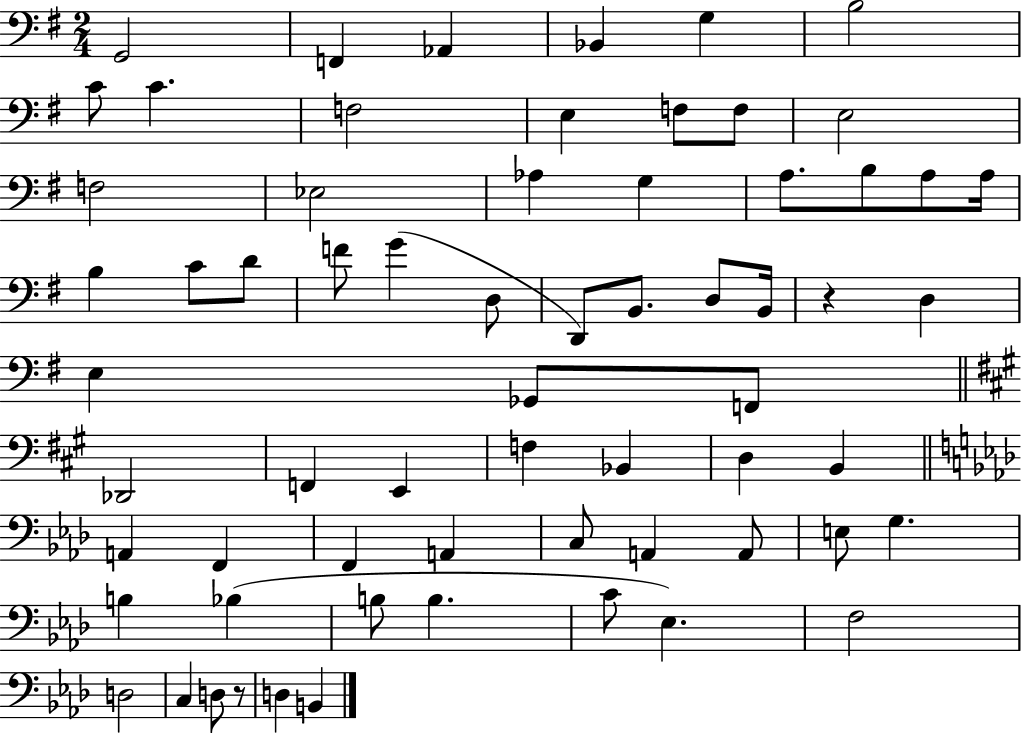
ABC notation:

X:1
T:
M:2/4
L:1/8
K:G clef=bass
G,,4 | =F,,2 _A,,2 | _B,,2 G,2 | B,4 |
C C3 | =F,4 | E,2 =F, =F, | E,4 |
=F,4 | _E,4 | _A,2 G,2 | A,3/2 B, A, A,/2 |
B,2 C D | =F (G2 D, | D,,) B,,3/2 D, B,,/2 | z2 D,2 |
E,2 _G,, =F,, ||
K:A clef=bass
_D,,4 | =F,,2 E,,2 | =F,2 _B,,2 | D,2 B,,2 ||
K:Ab clef=bass
=A,,2 F,,2 | F,,2 =A,,2 | C, =A,,2 =A,, | =E, G,3 |
=B,2 (_B,2 | =B, =B,3 | C E,3) | F,4 |
=D,4 | C,2 =D, z | =D,2 =B,,2 |]